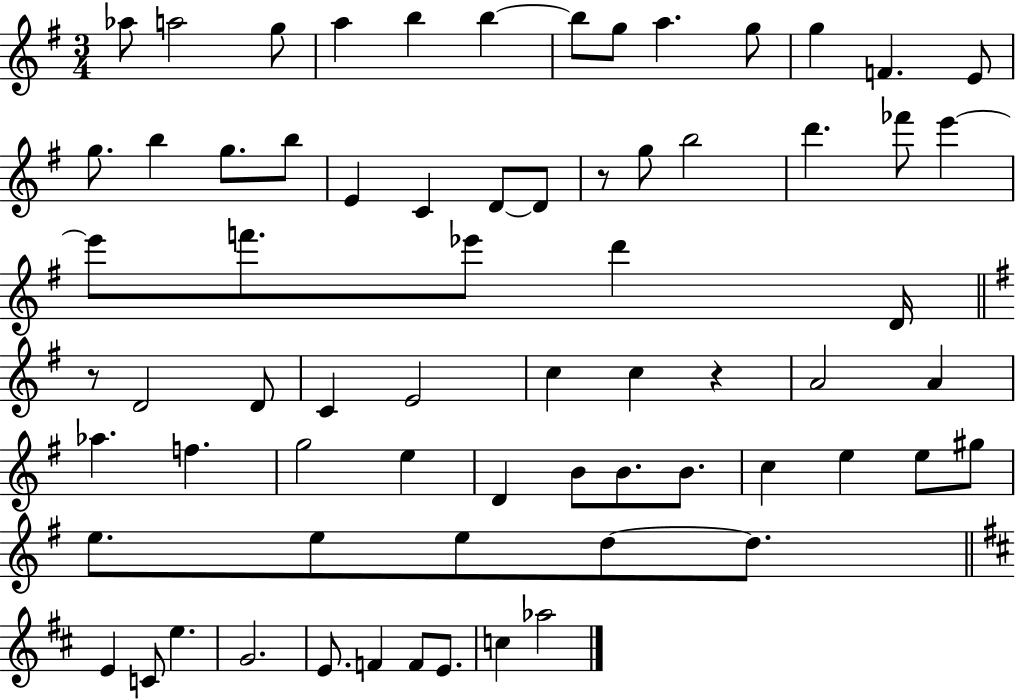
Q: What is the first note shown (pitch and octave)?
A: Ab5